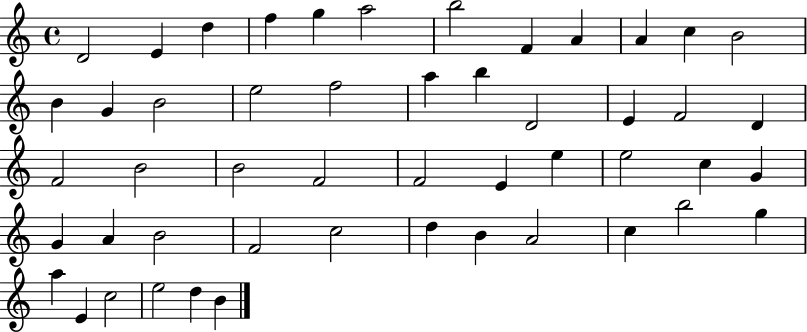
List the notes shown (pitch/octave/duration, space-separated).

D4/h E4/q D5/q F5/q G5/q A5/h B5/h F4/q A4/q A4/q C5/q B4/h B4/q G4/q B4/h E5/h F5/h A5/q B5/q D4/h E4/q F4/h D4/q F4/h B4/h B4/h F4/h F4/h E4/q E5/q E5/h C5/q G4/q G4/q A4/q B4/h F4/h C5/h D5/q B4/q A4/h C5/q B5/h G5/q A5/q E4/q C5/h E5/h D5/q B4/q